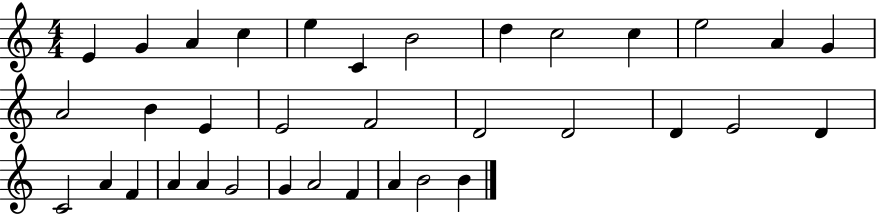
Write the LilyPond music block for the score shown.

{
  \clef treble
  \numericTimeSignature
  \time 4/4
  \key c \major
  e'4 g'4 a'4 c''4 | e''4 c'4 b'2 | d''4 c''2 c''4 | e''2 a'4 g'4 | \break a'2 b'4 e'4 | e'2 f'2 | d'2 d'2 | d'4 e'2 d'4 | \break c'2 a'4 f'4 | a'4 a'4 g'2 | g'4 a'2 f'4 | a'4 b'2 b'4 | \break \bar "|."
}